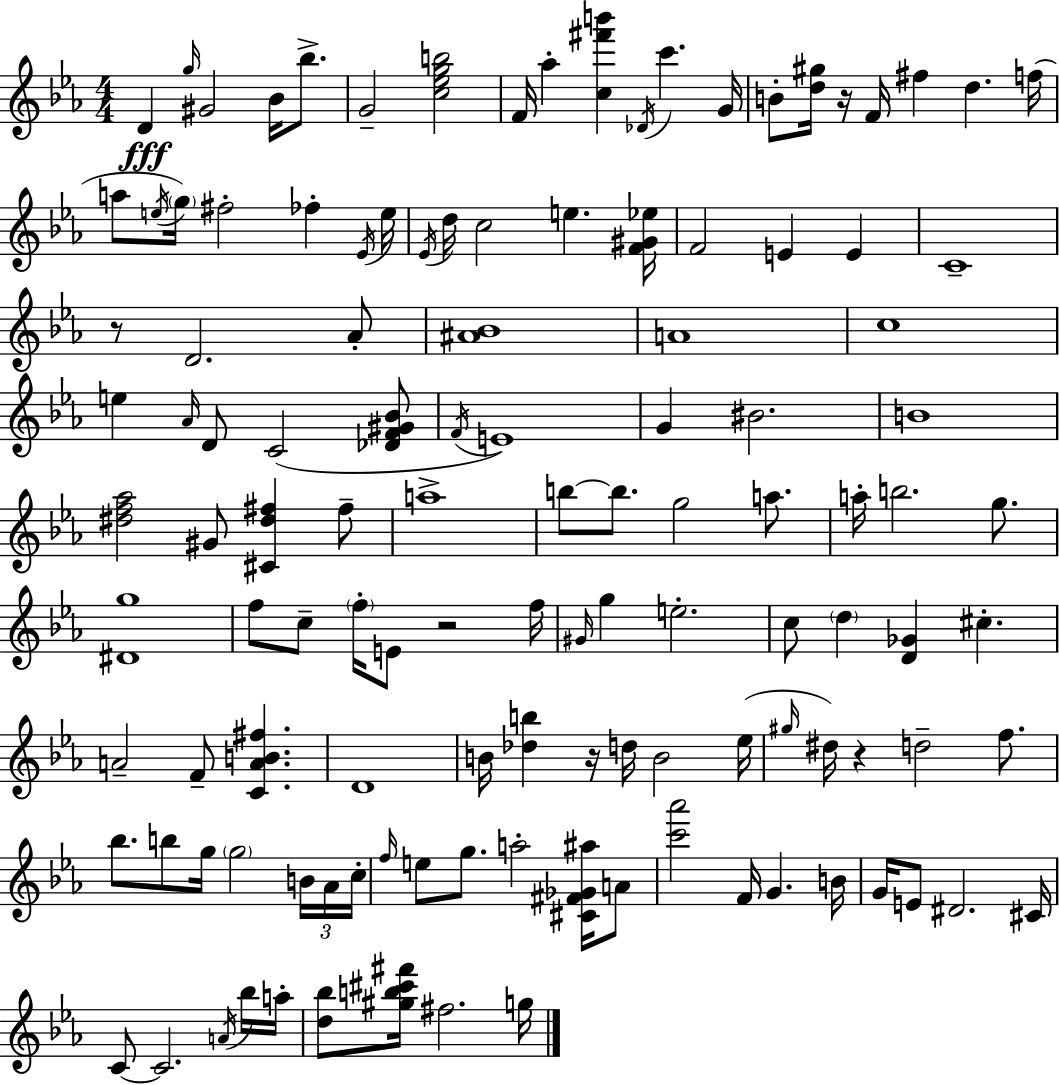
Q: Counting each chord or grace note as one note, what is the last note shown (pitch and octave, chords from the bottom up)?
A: G5